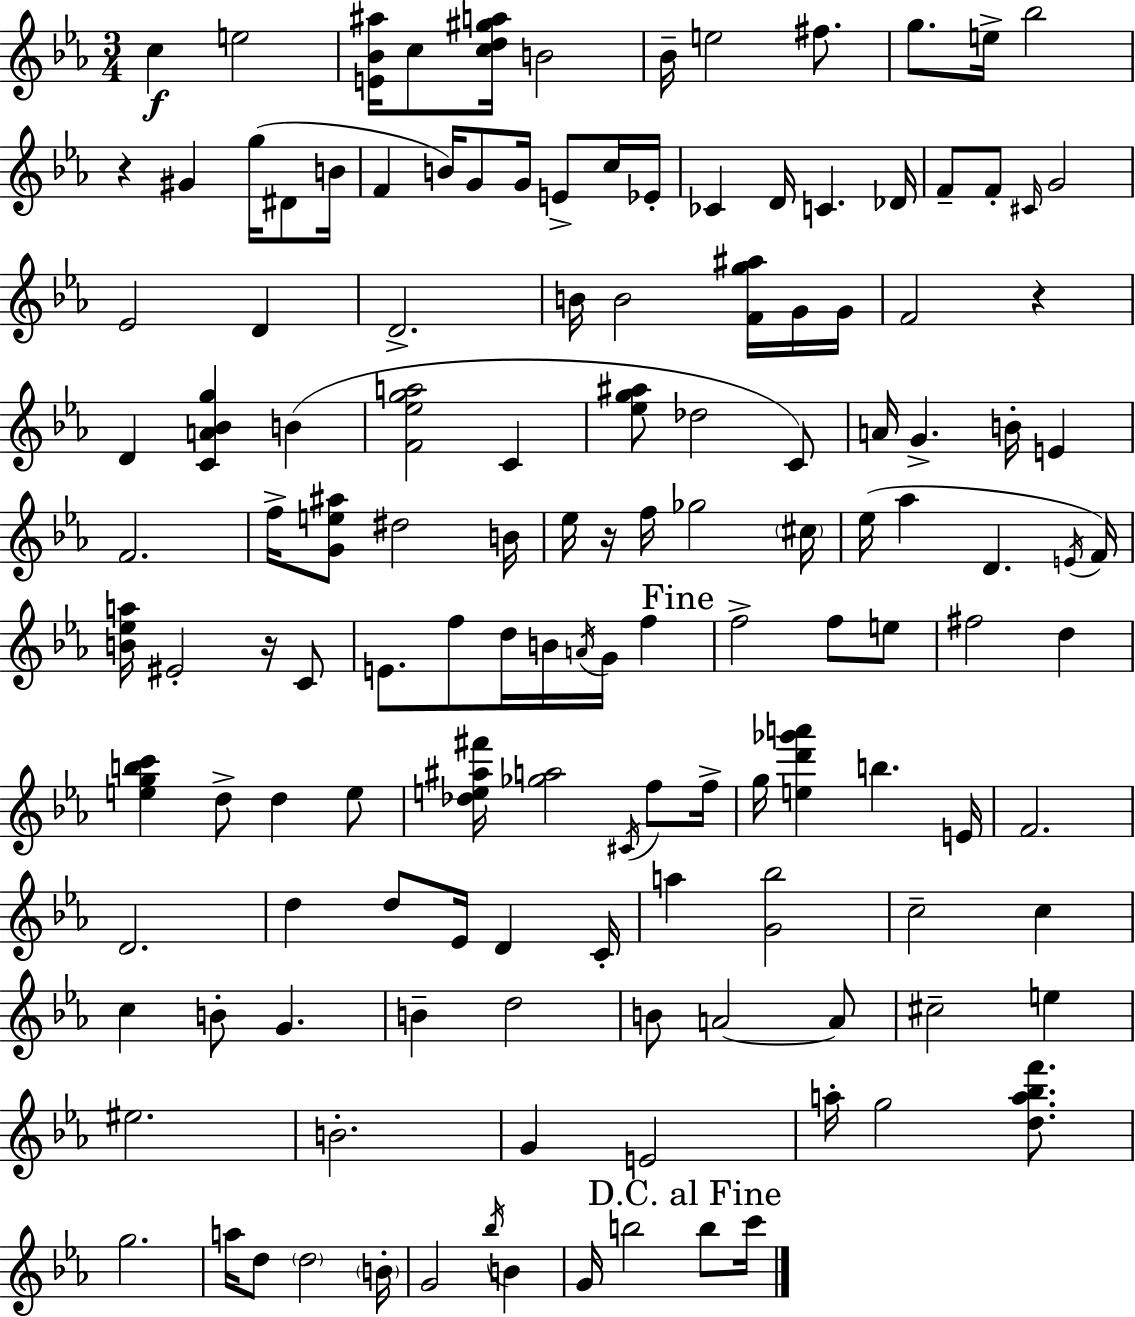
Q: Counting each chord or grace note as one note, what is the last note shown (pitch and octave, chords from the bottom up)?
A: C6